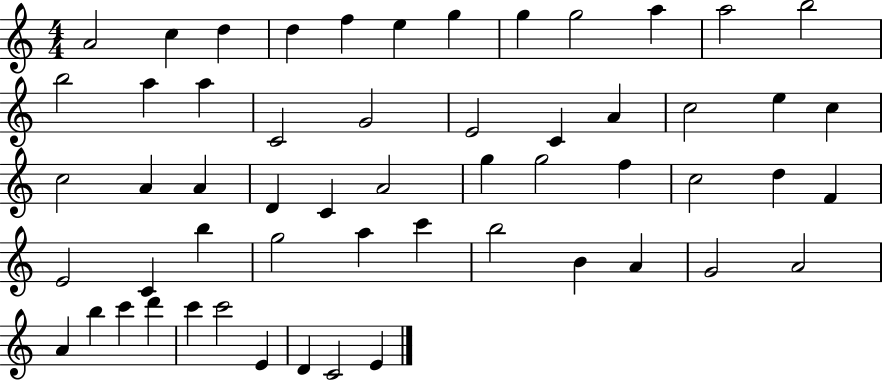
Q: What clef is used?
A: treble